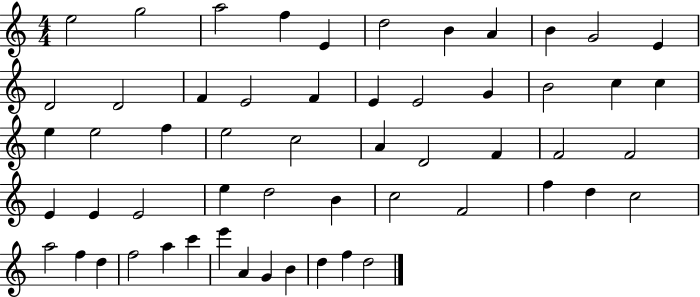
{
  \clef treble
  \numericTimeSignature
  \time 4/4
  \key c \major
  e''2 g''2 | a''2 f''4 e'4 | d''2 b'4 a'4 | b'4 g'2 e'4 | \break d'2 d'2 | f'4 e'2 f'4 | e'4 e'2 g'4 | b'2 c''4 c''4 | \break e''4 e''2 f''4 | e''2 c''2 | a'4 d'2 f'4 | f'2 f'2 | \break e'4 e'4 e'2 | e''4 d''2 b'4 | c''2 f'2 | f''4 d''4 c''2 | \break a''2 f''4 d''4 | f''2 a''4 c'''4 | e'''4 a'4 g'4 b'4 | d''4 f''4 d''2 | \break \bar "|."
}